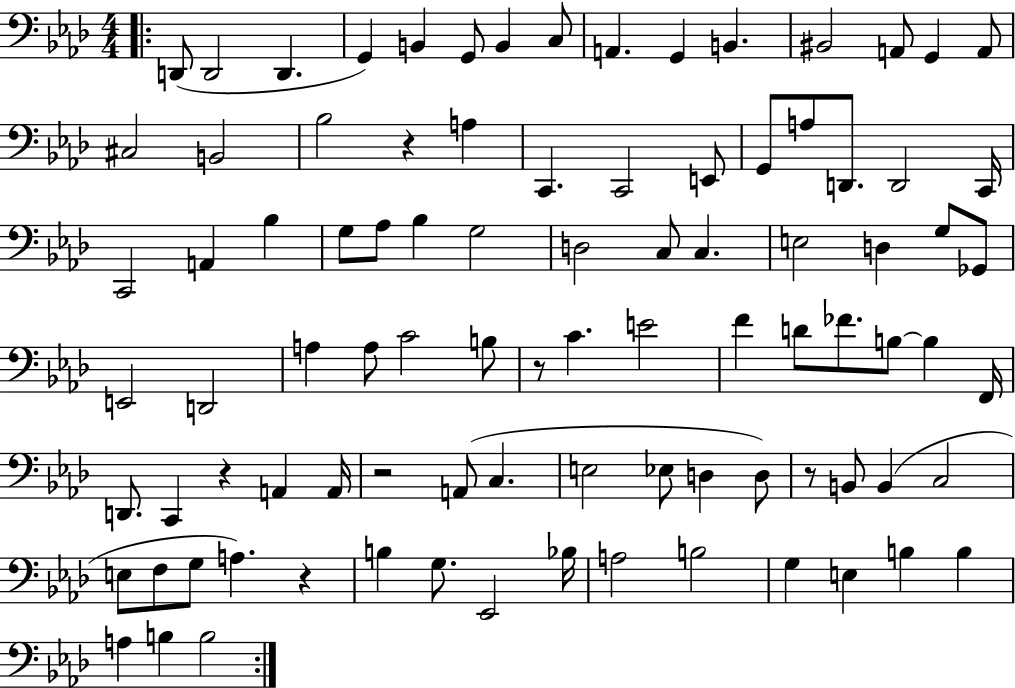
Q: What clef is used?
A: bass